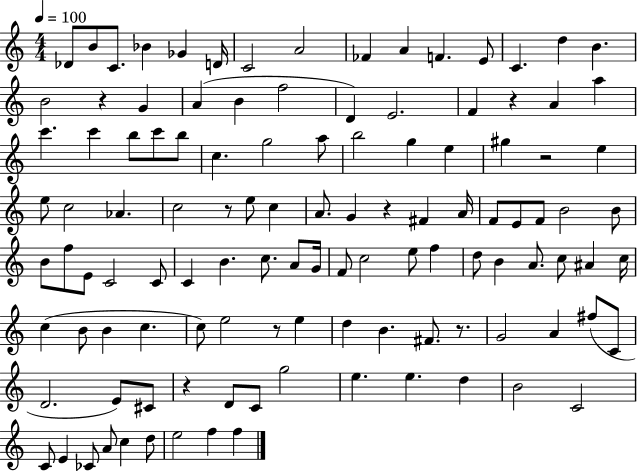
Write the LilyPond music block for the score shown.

{
  \clef treble
  \numericTimeSignature
  \time 4/4
  \key c \major
  \tempo 4 = 100
  des'8 b'8 c'8. bes'4 ges'4 d'16 | c'2 a'2 | fes'4 a'4 f'4. e'8 | c'4. d''4 b'4. | \break b'2 r4 g'4 | a'4( b'4 f''2 | d'4) e'2. | f'4 r4 a'4 a''4 | \break c'''4. c'''4 b''8 c'''8 b''8 | c''4. g''2 a''8 | b''2 g''4 e''4 | gis''4 r2 e''4 | \break e''8 c''2 aes'4. | c''2 r8 e''8 c''4 | a'8. g'4 r4 fis'4 a'16 | f'8 e'8 f'8 b'2 b'8 | \break b'8 f''8 e'8 c'2 c'8 | c'4 b'4. c''8. a'8 g'16 | f'8 c''2 e''8 f''4 | d''8 b'4 a'8. c''8 ais'4 c''16 | \break c''4( b'8 b'4 c''4. | c''8) e''2 r8 e''4 | d''4 b'4. fis'8. r8. | g'2 a'4 fis''8( c'8 | \break d'2. e'8) cis'8 | r4 d'8 c'8 g''2 | e''4. e''4. d''4 | b'2 c'2 | \break c'8 e'4 ces'8 a'8 c''4 d''8 | e''2 f''4 f''4 | \bar "|."
}